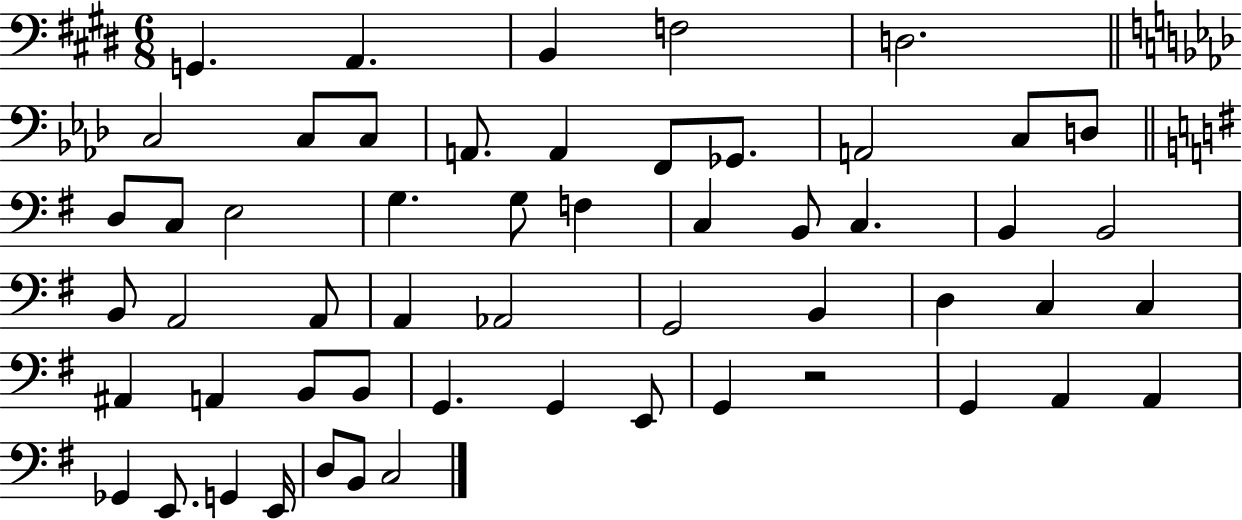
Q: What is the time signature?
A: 6/8